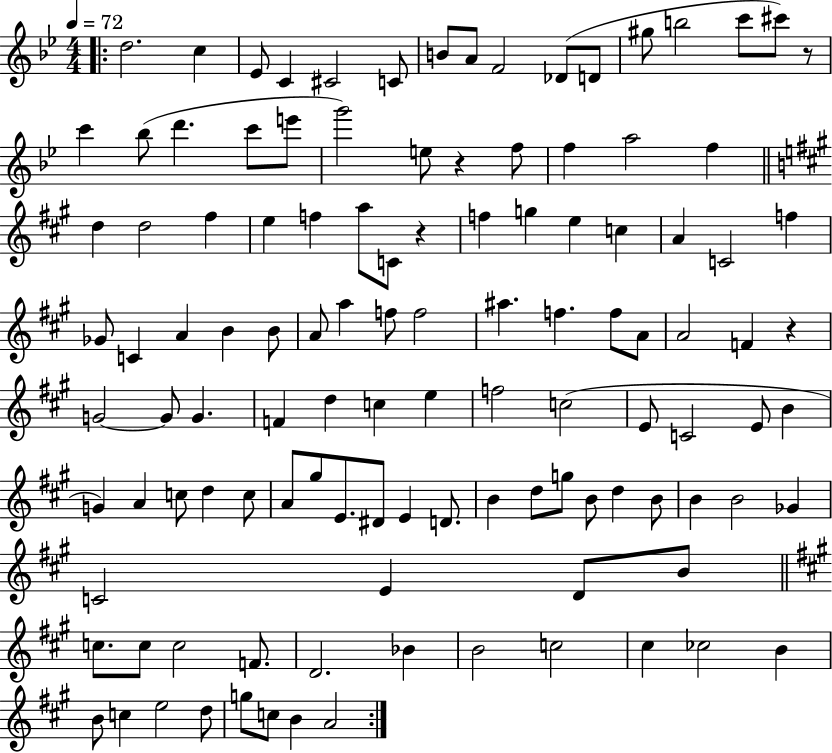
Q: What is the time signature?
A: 4/4